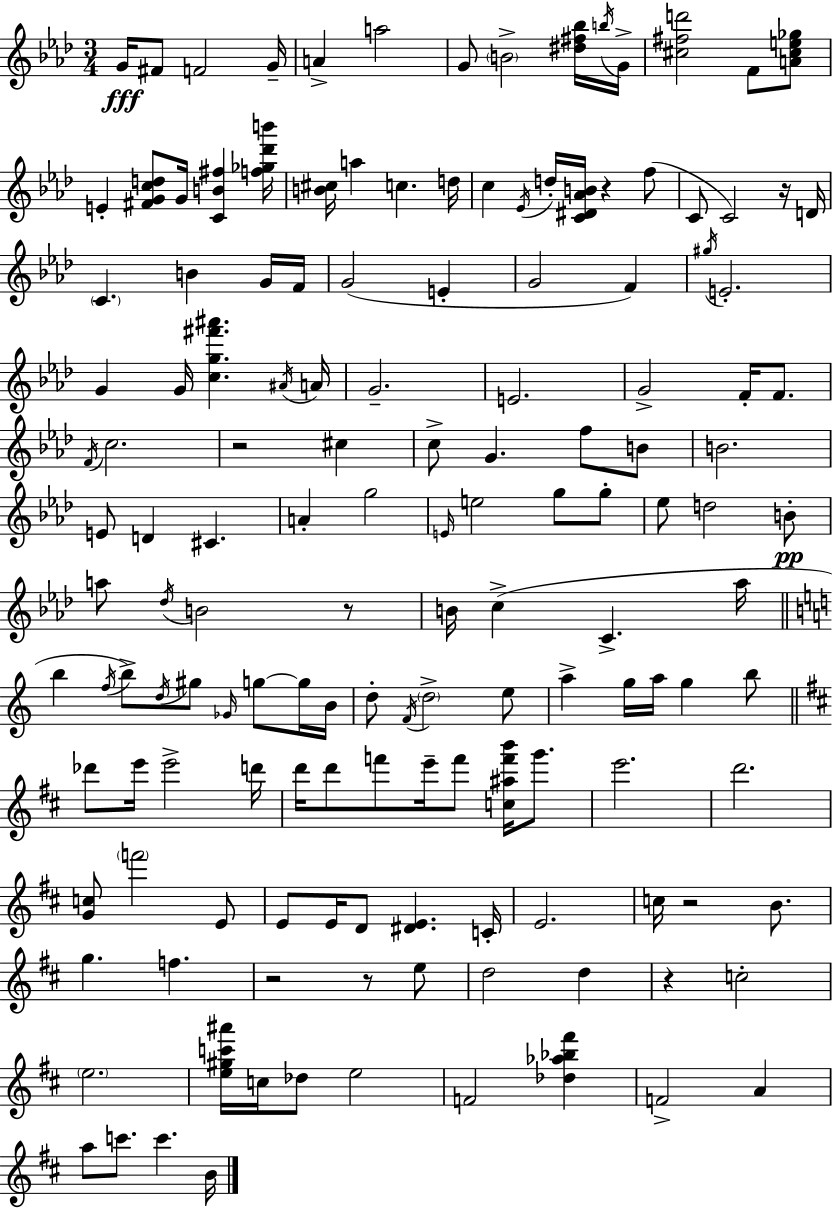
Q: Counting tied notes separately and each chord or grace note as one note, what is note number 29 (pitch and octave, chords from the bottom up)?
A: C4